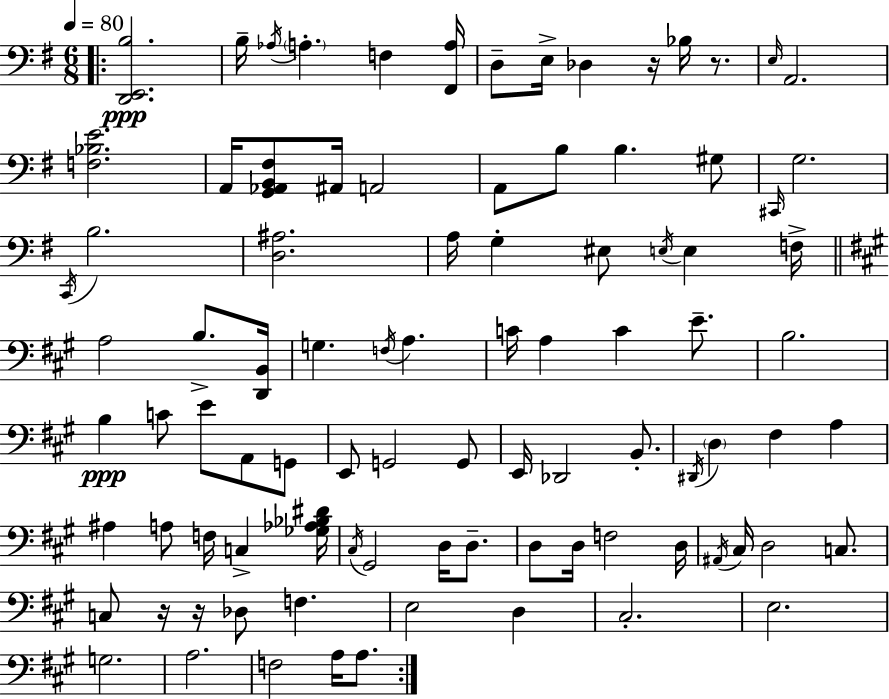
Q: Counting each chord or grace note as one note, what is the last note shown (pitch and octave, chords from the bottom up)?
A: A3